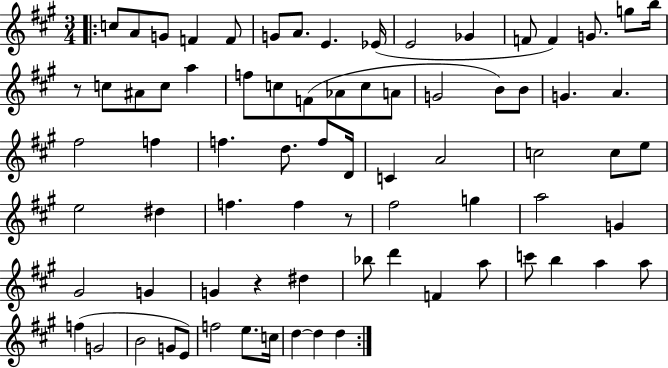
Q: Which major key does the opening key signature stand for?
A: A major